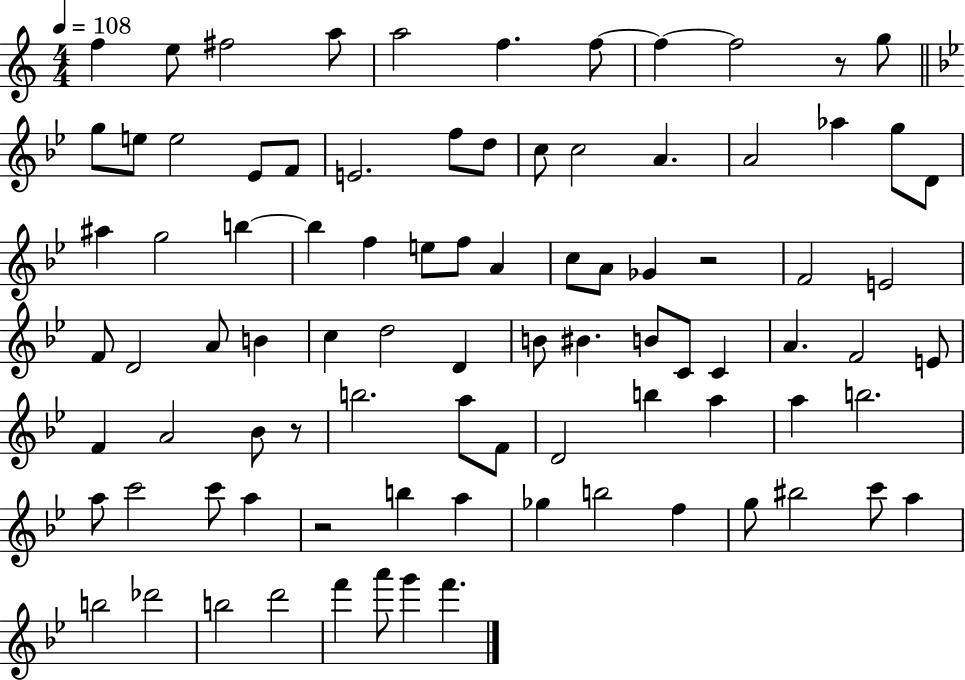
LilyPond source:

{
  \clef treble
  \numericTimeSignature
  \time 4/4
  \key c \major
  \tempo 4 = 108
  f''4 e''8 fis''2 a''8 | a''2 f''4. f''8~ | f''4~ f''2 r8 g''8 | \bar "||" \break \key g \minor g''8 e''8 e''2 ees'8 f'8 | e'2. f''8 d''8 | c''8 c''2 a'4. | a'2 aes''4 g''8 d'8 | \break ais''4 g''2 b''4~ | b''4 f''4 e''8 f''8 a'4 | c''8 a'8 ges'4 r2 | f'2 e'2 | \break f'8 d'2 a'8 b'4 | c''4 d''2 d'4 | b'8 bis'4. b'8 c'8 c'4 | a'4. f'2 e'8 | \break f'4 a'2 bes'8 r8 | b''2. a''8 f'8 | d'2 b''4 a''4 | a''4 b''2. | \break a''8 c'''2 c'''8 a''4 | r2 b''4 a''4 | ges''4 b''2 f''4 | g''8 bis''2 c'''8 a''4 | \break b''2 des'''2 | b''2 d'''2 | f'''4 a'''8 g'''4 f'''4. | \bar "|."
}